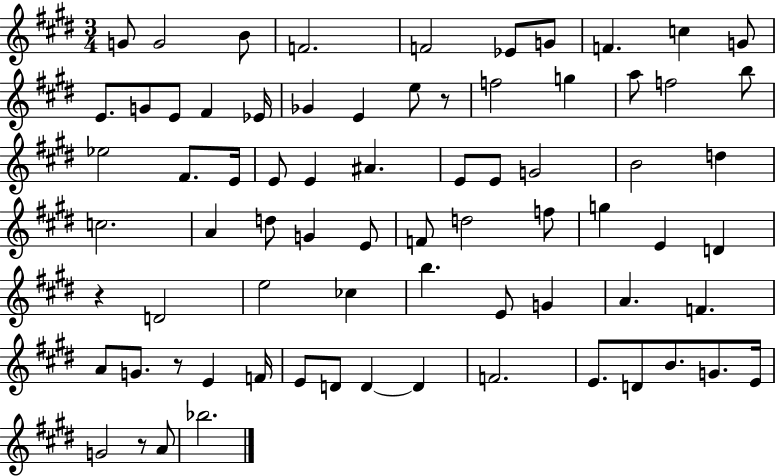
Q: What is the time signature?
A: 3/4